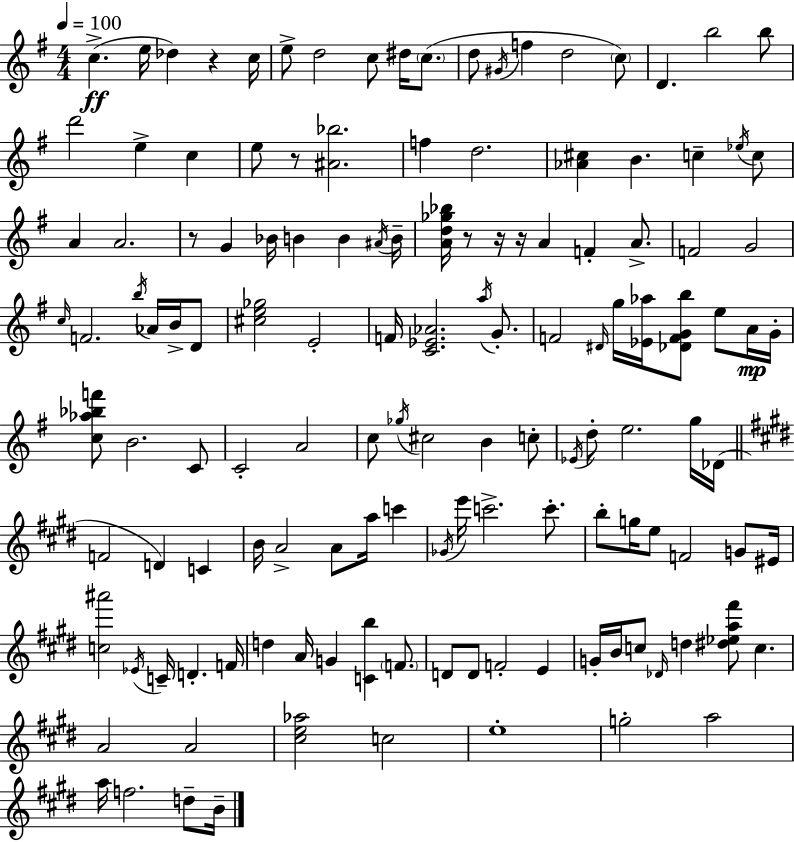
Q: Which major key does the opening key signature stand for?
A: G major